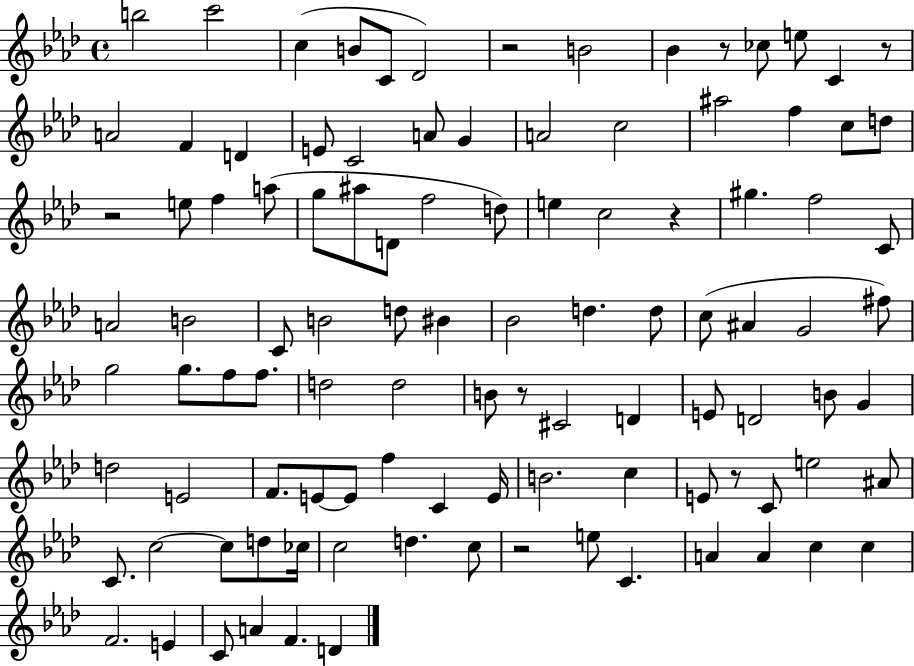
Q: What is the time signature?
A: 4/4